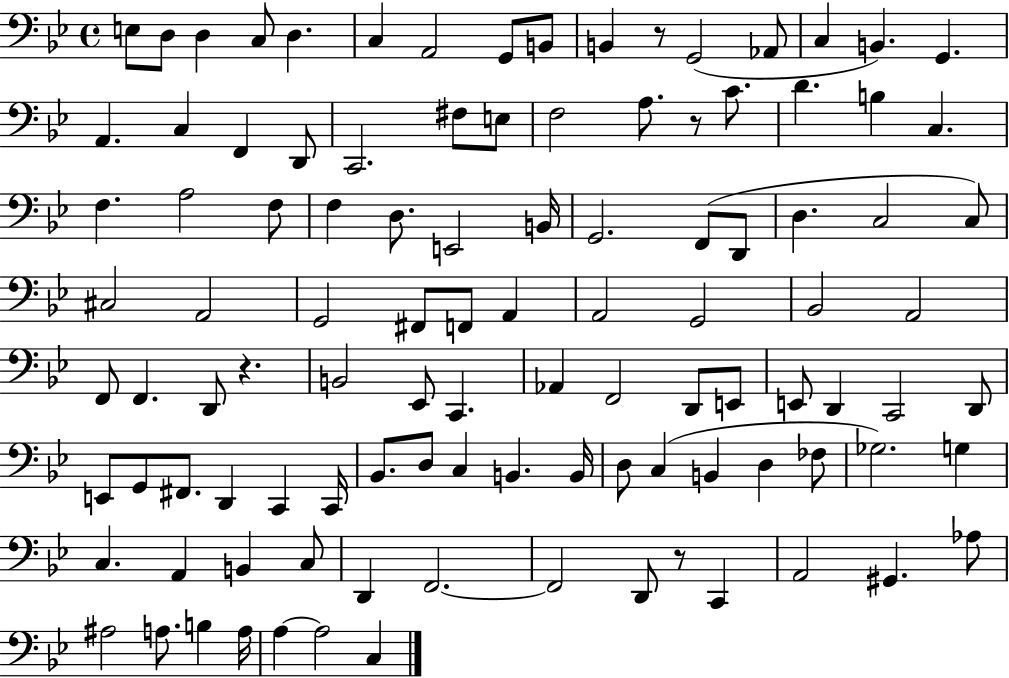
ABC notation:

X:1
T:
M:C
L:1/8
K:Bb clef=bass
=E, D, D,2 C, D,3 | C,2 A,,4 G,, =B,, | =B,,2 z (G,,4 _A,, | C,2 =B,,3) G,,3 |
A,,3 C,2 F,,2 D,, | C,,6 ^F, =E, | F,4 A,3/2 z C3/2 | D3 =B,2 C,3 |
F,3 A,4 F, | F,2 D,3/2 =E,,4 =B,,/2 | G,,6 (F,, D,, | D,3 C,4 C,) |
^C,4 A,,4 | G,,4 ^F,, =F,, A,,2 | A,,4 G,,4 | B,,4 A,,4 |
F,, F,,3 D,, z3 | =B,,4 E,, C,,3 | _A,,2 F,,4 D,, =E,, | =E,, D,,2 C,,4 D,, |
=E,, G,, ^F,,3/2 D,,2 C,,2 C,,/2 | B,,3/2 D, C,2 =B,,3 =B,,/2 | D, (C,2 =B,,2 D,2 _F, | _G,6) =G,2 |
C,3 A,,2 =B,,2 C, | D,,2 F,,6- | F,,4 D,, z C,,2 | A,,4 ^G,,3 _A, |
^A,4 =A,3/2 =B,2 =A,/2 | A,2- A,4 C,2 |]